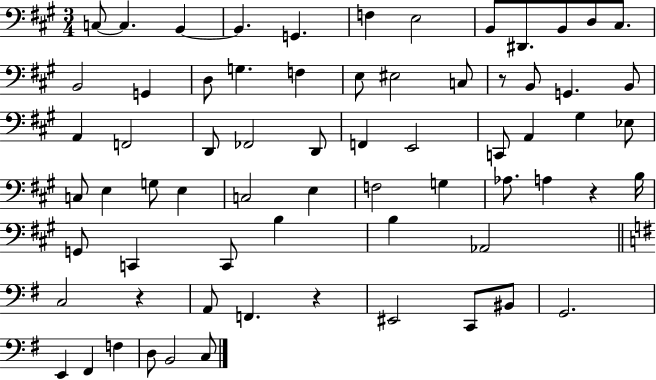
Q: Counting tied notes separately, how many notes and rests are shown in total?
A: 68